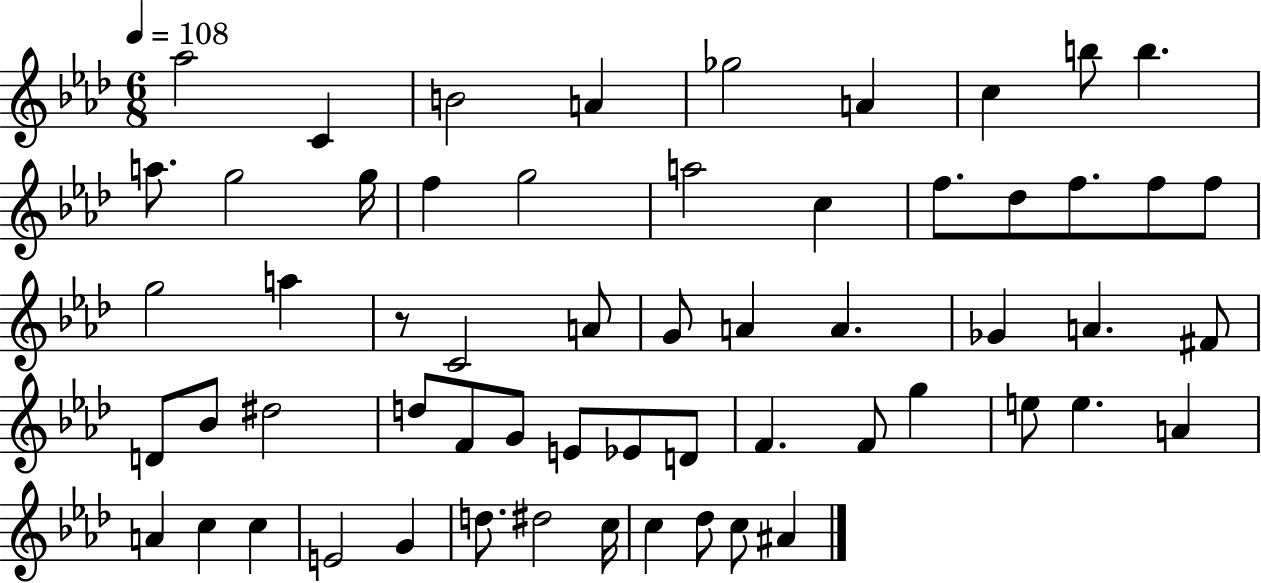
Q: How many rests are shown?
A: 1